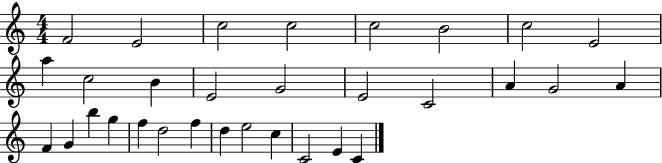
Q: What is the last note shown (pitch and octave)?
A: C4